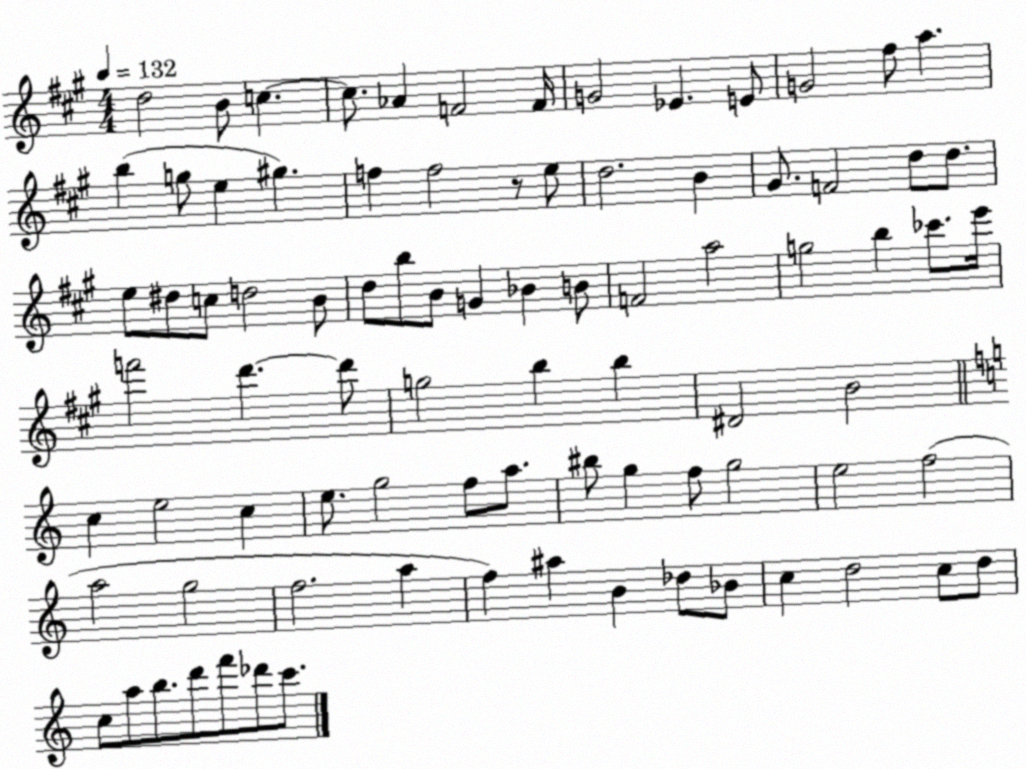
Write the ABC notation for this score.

X:1
T:
M:4/4
L:1/8
Q:1/4=132
K:A
d4 B =c3- | =c3/2 _A2 =F4 =F/2 | =G4 _E3 =E | =G4 f a3 |
(b2 =g e2 ^g3) | =f2 =f4 z e | d6 B2 | G3/2 =F4 d d3/2 |
e ^d =c =d4 B | d b B =G2 _B2 =B | =F4 a4 | =g4 b2 _c'3/2 e'/2 |
=f'4 d'3- d' | =g4 b2 b2 | ^D4 B4 ||
K:C
c2 e4 c2 | e3/2 g4 f a3/2 | ^b g2 f g4 | e4 (f4 |
a4 g4 | f6 a2 | f2) ^a2 B2 _d _B | c2 d4 c d |
c a b3/2 d' f' _d' c'3/2 |]